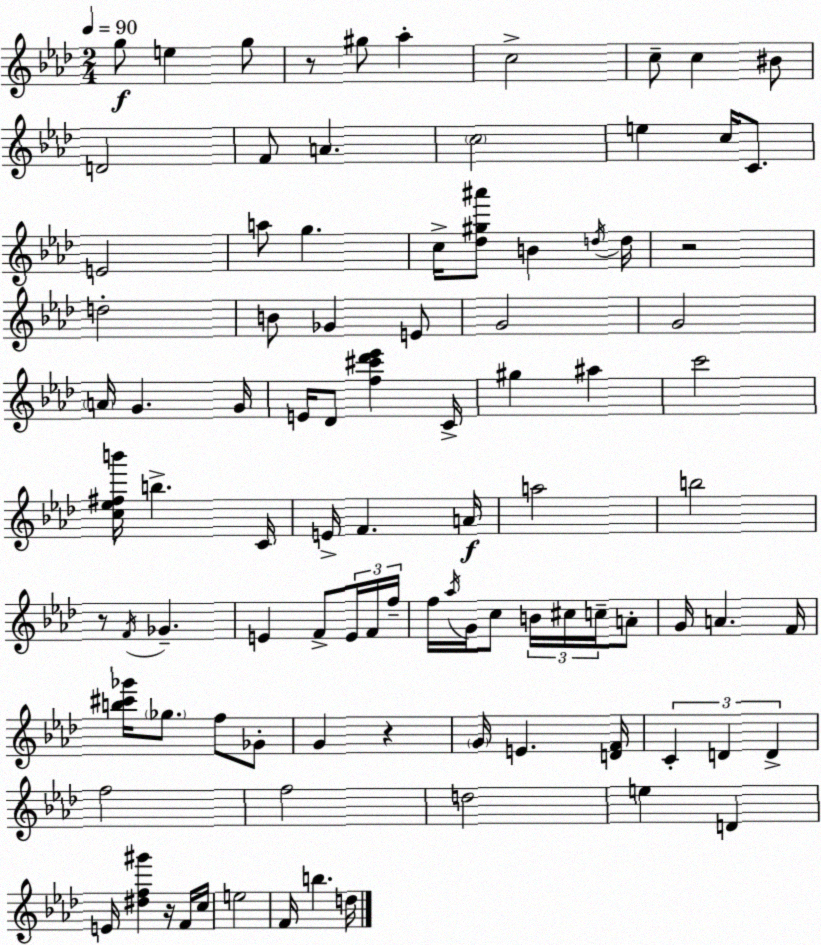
X:1
T:
M:2/4
L:1/8
Q:1/4=90
K:Fm
!f!g =e2 g | z ^g .a2 | !accent!c4 | !tenuto!c c2 ^B |
=D4 | F =A3 | c4 | =e2 c/2 C3/2 |
=E4 | =a g3 | !accent!c/2 [d^g^a'] =B2 {/=d/2} =d/2 | z4 |
.=d4 | =B _G2 =E | G4 | G4 |
=A/2 G3 G/2 | =E/2 D [f^c'd'_e']2 !accent!=C/2 | ^g2 ^a2 | c'4 |
[ce^f=b']/2 !accent!=b3 C/2 | !accent!=E/2 F3 !f!=A/2 | =a4 | =b4 |
z {/F/2} !tenuto!_G3 | =E2 !accent!F (3=E/2 F/2 !tenuto!f/2 | f/2 {/a/2} G/2 c (3=B/2 ^c/2 !tenuto!=c/2 .=A | G/2 =A3 F/2 |
[=b^c'_g']/2 _g3/2 f ._G | G2 z2 | G/2 =E3 [=DF]/2 | (3.C2 =D2 !accent!=D2 |
f4 | f4 | =d4 | =e2 =D2 |
=E/2 [^df^g']2 z/2 F/2 c/2 | =e4 | F/2 =b3 =d/2 |]